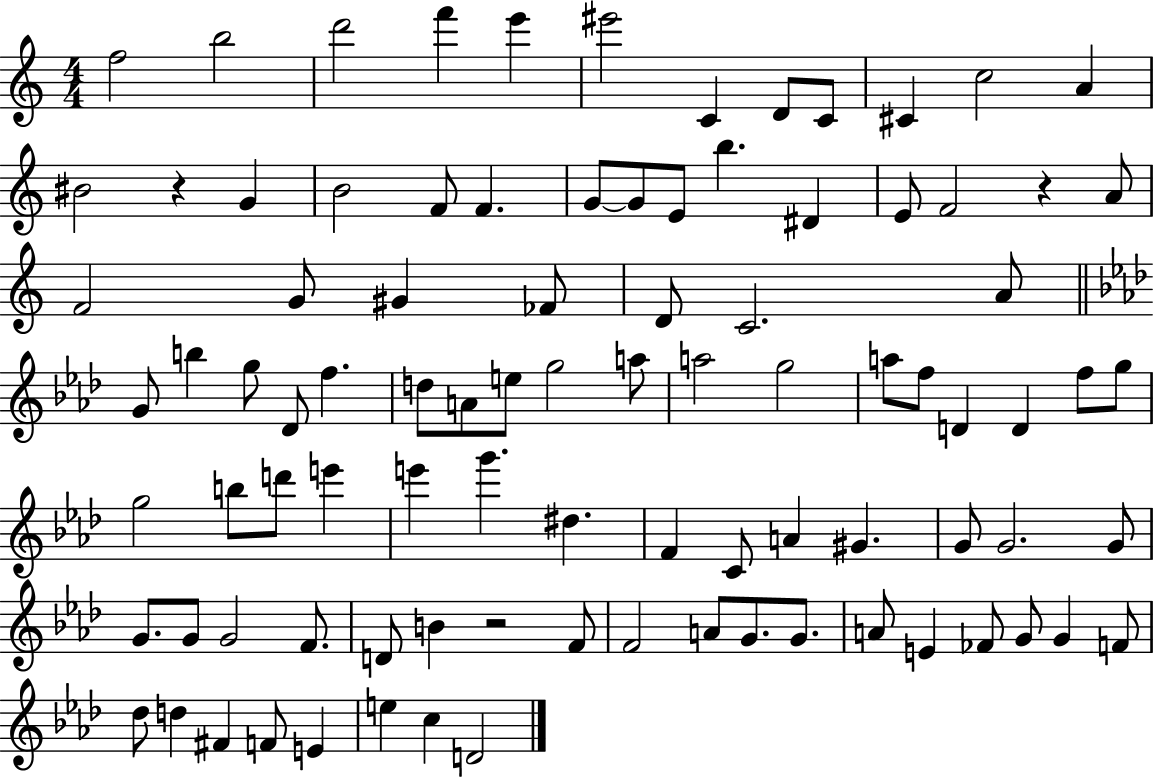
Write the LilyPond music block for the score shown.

{
  \clef treble
  \numericTimeSignature
  \time 4/4
  \key c \major
  f''2 b''2 | d'''2 f'''4 e'''4 | eis'''2 c'4 d'8 c'8 | cis'4 c''2 a'4 | \break bis'2 r4 g'4 | b'2 f'8 f'4. | g'8~ g'8 e'8 b''4. dis'4 | e'8 f'2 r4 a'8 | \break f'2 g'8 gis'4 fes'8 | d'8 c'2. a'8 | \bar "||" \break \key f \minor g'8 b''4 g''8 des'8 f''4. | d''8 a'8 e''8 g''2 a''8 | a''2 g''2 | a''8 f''8 d'4 d'4 f''8 g''8 | \break g''2 b''8 d'''8 e'''4 | e'''4 g'''4. dis''4. | f'4 c'8 a'4 gis'4. | g'8 g'2. g'8 | \break g'8. g'8 g'2 f'8. | d'8 b'4 r2 f'8 | f'2 a'8 g'8. g'8. | a'8 e'4 fes'8 g'8 g'4 f'8 | \break des''8 d''4 fis'4 f'8 e'4 | e''4 c''4 d'2 | \bar "|."
}